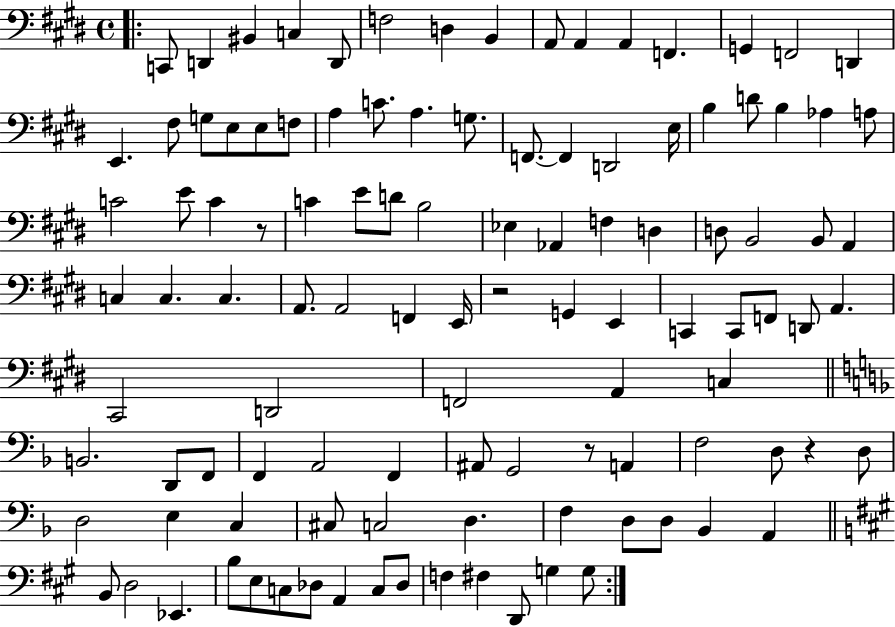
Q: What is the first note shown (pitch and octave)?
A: C2